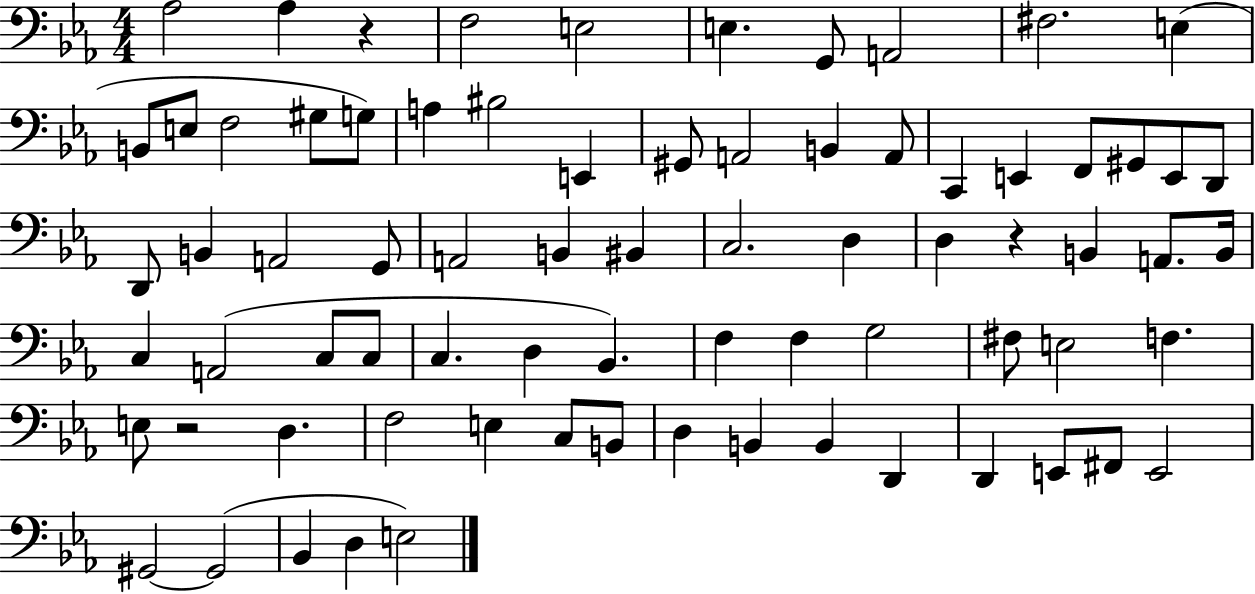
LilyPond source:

{
  \clef bass
  \numericTimeSignature
  \time 4/4
  \key ees \major
  aes2 aes4 r4 | f2 e2 | e4. g,8 a,2 | fis2. e4( | \break b,8 e8 f2 gis8 g8) | a4 bis2 e,4 | gis,8 a,2 b,4 a,8 | c,4 e,4 f,8 gis,8 e,8 d,8 | \break d,8 b,4 a,2 g,8 | a,2 b,4 bis,4 | c2. d4 | d4 r4 b,4 a,8. b,16 | \break c4 a,2( c8 c8 | c4. d4 bes,4.) | f4 f4 g2 | fis8 e2 f4. | \break e8 r2 d4. | f2 e4 c8 b,8 | d4 b,4 b,4 d,4 | d,4 e,8 fis,8 e,2 | \break gis,2~ gis,2( | bes,4 d4 e2) | \bar "|."
}